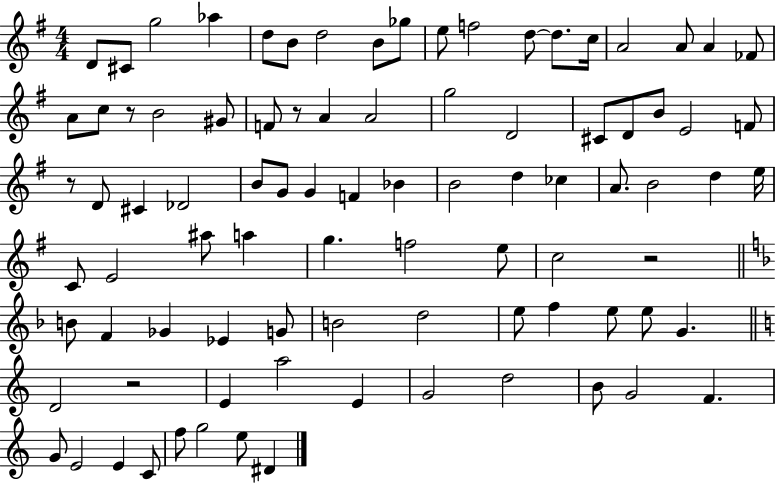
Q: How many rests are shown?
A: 5